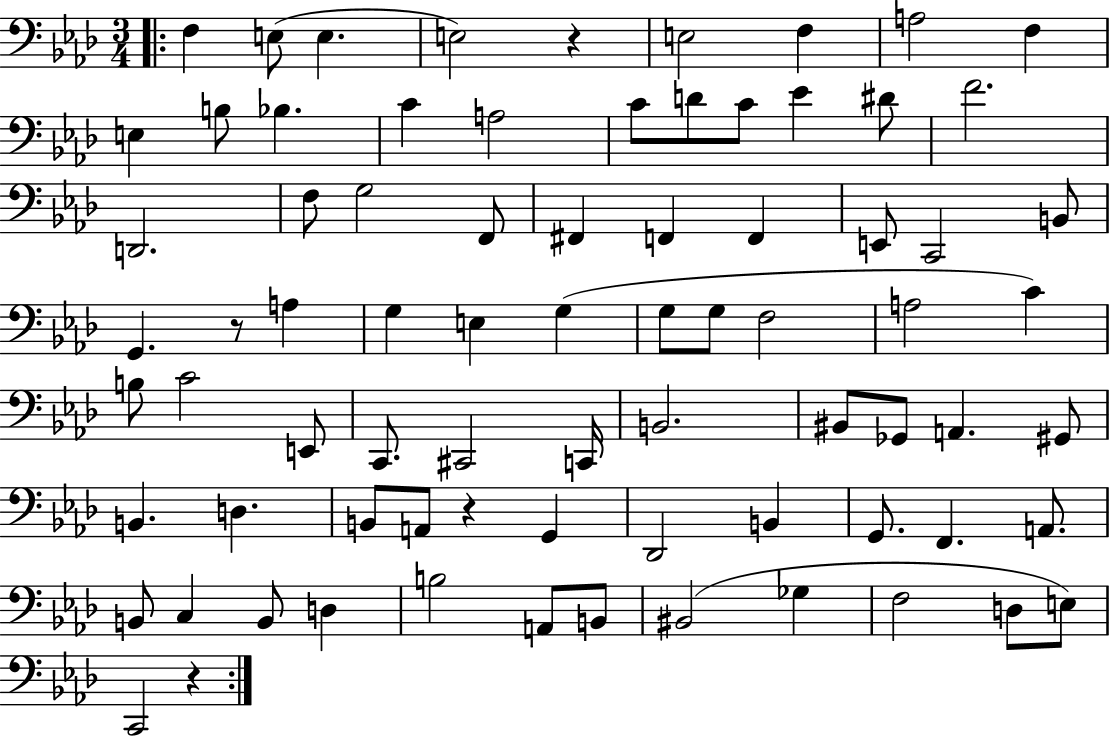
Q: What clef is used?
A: bass